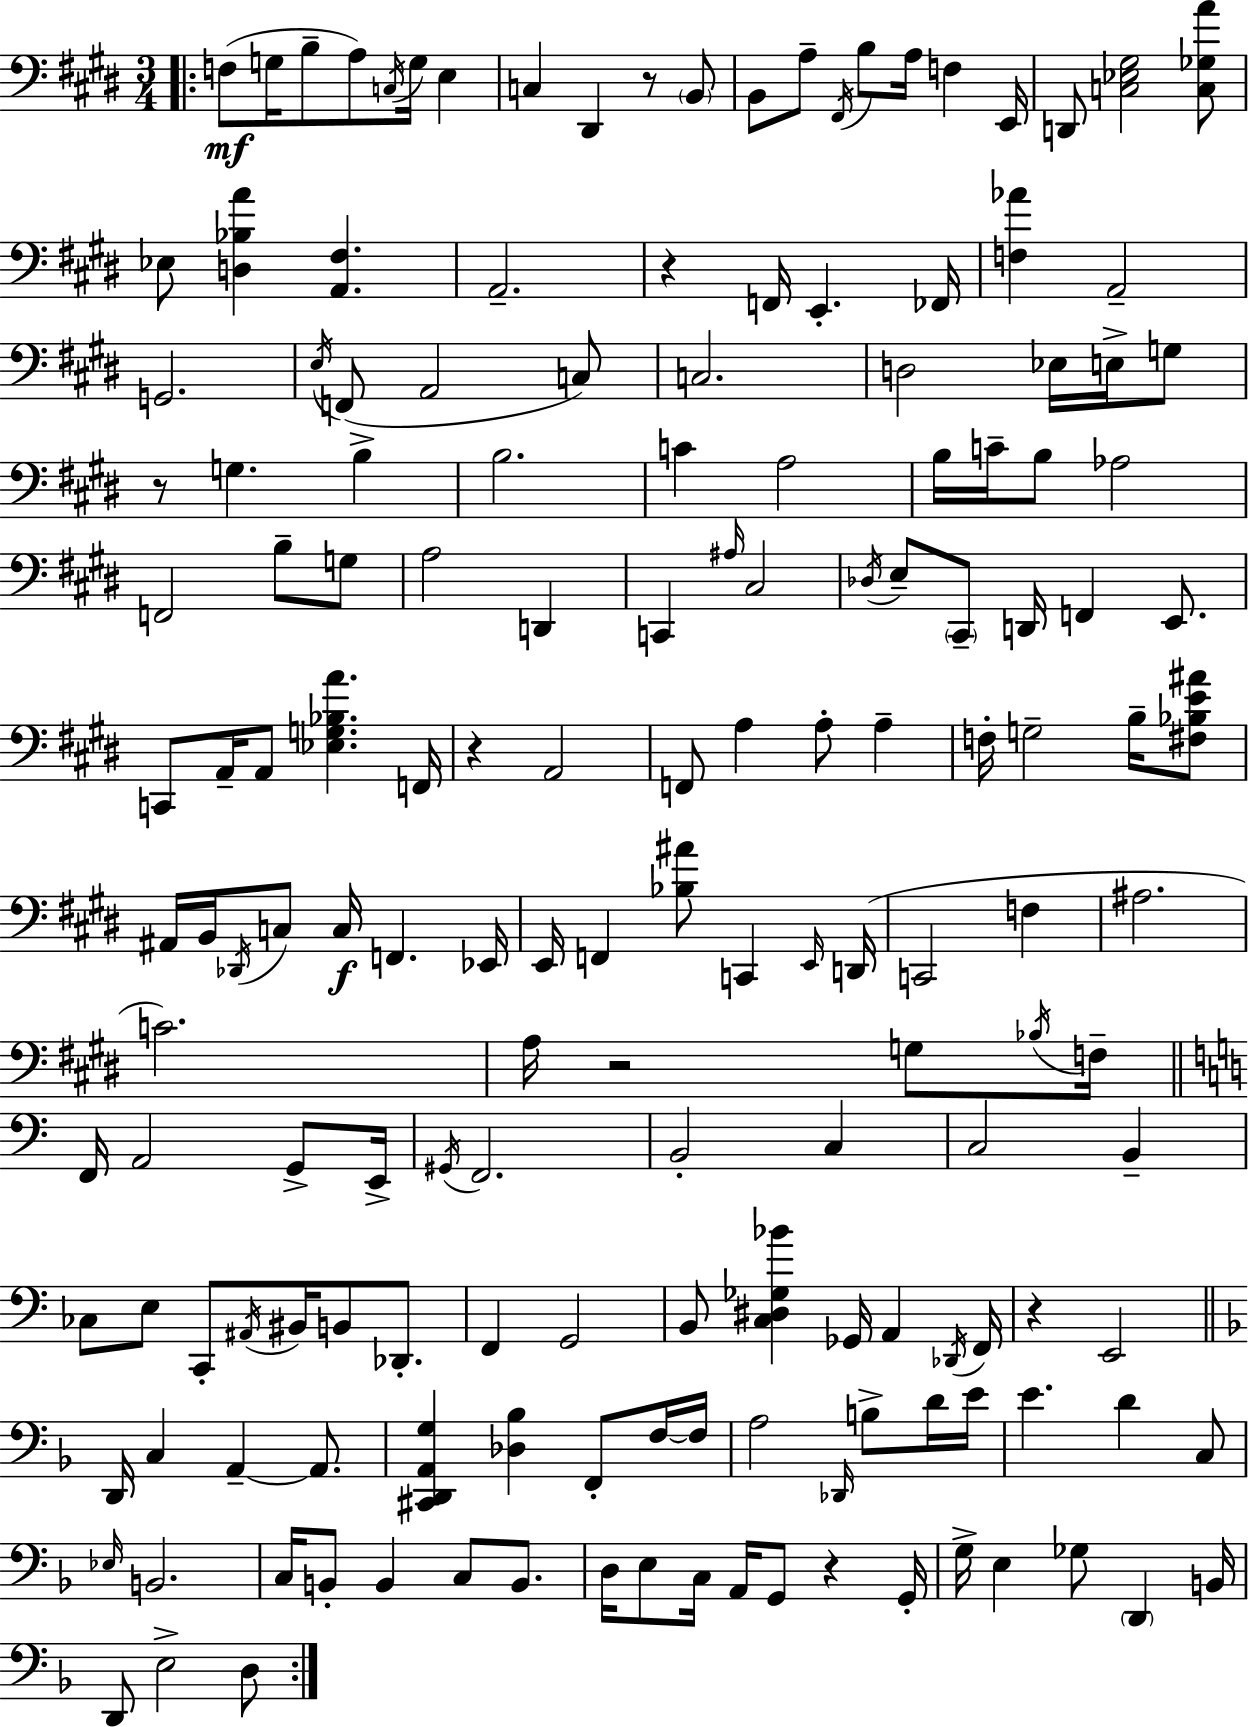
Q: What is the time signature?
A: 3/4